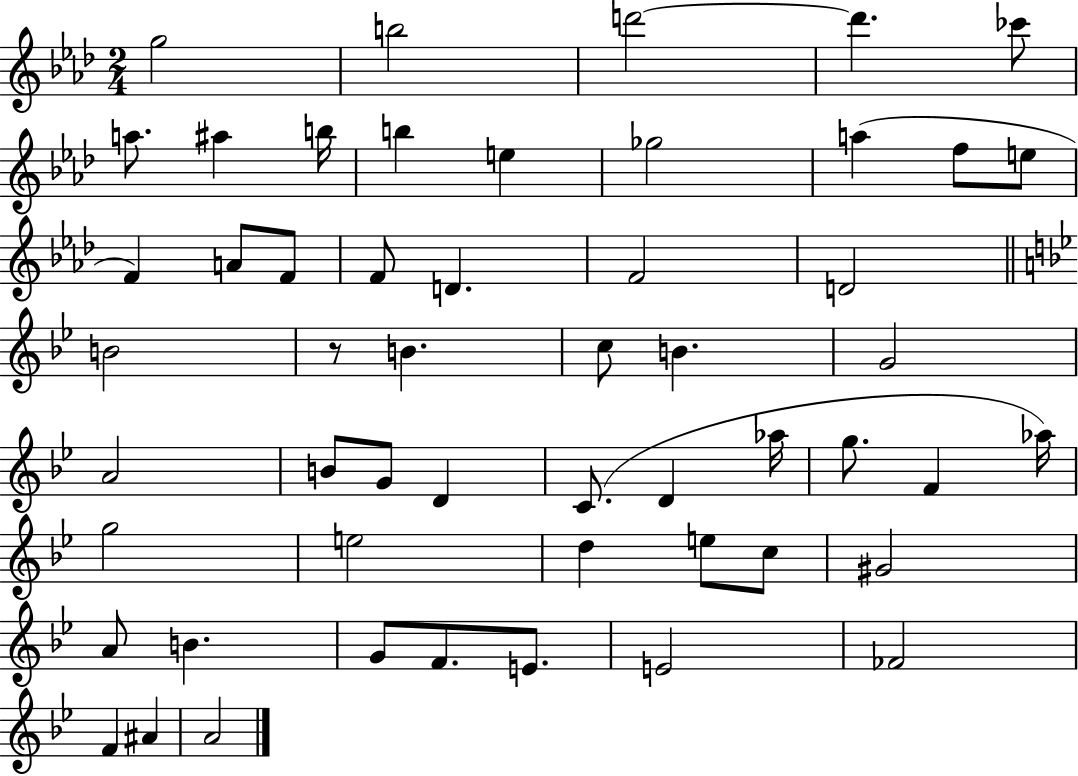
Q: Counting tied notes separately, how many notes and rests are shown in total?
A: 53